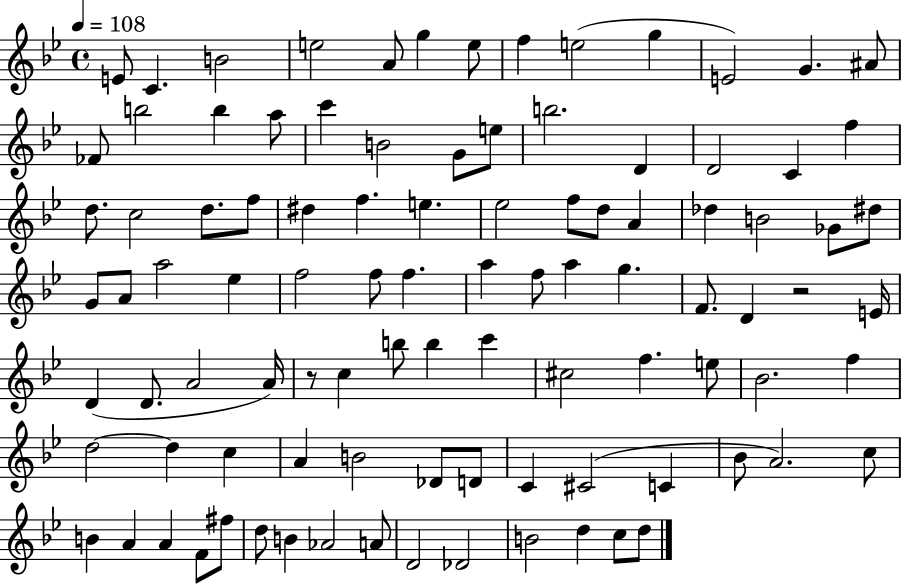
E4/e C4/q. B4/h E5/h A4/e G5/q E5/e F5/q E5/h G5/q E4/h G4/q. A#4/e Fb4/e B5/h B5/q A5/e C6/q B4/h G4/e E5/e B5/h. D4/q D4/h C4/q F5/q D5/e. C5/h D5/e. F5/e D#5/q F5/q. E5/q. Eb5/h F5/e D5/e A4/q Db5/q B4/h Gb4/e D#5/e G4/e A4/e A5/h Eb5/q F5/h F5/e F5/q. A5/q F5/e A5/q G5/q. F4/e. D4/q R/h E4/s D4/q D4/e. A4/h A4/s R/e C5/q B5/e B5/q C6/q C#5/h F5/q. E5/e Bb4/h. F5/q D5/h D5/q C5/q A4/q B4/h Db4/e D4/e C4/q C#4/h C4/q Bb4/e A4/h. C5/e B4/q A4/q A4/q F4/e F#5/e D5/e B4/q Ab4/h A4/e D4/h Db4/h B4/h D5/q C5/e D5/e